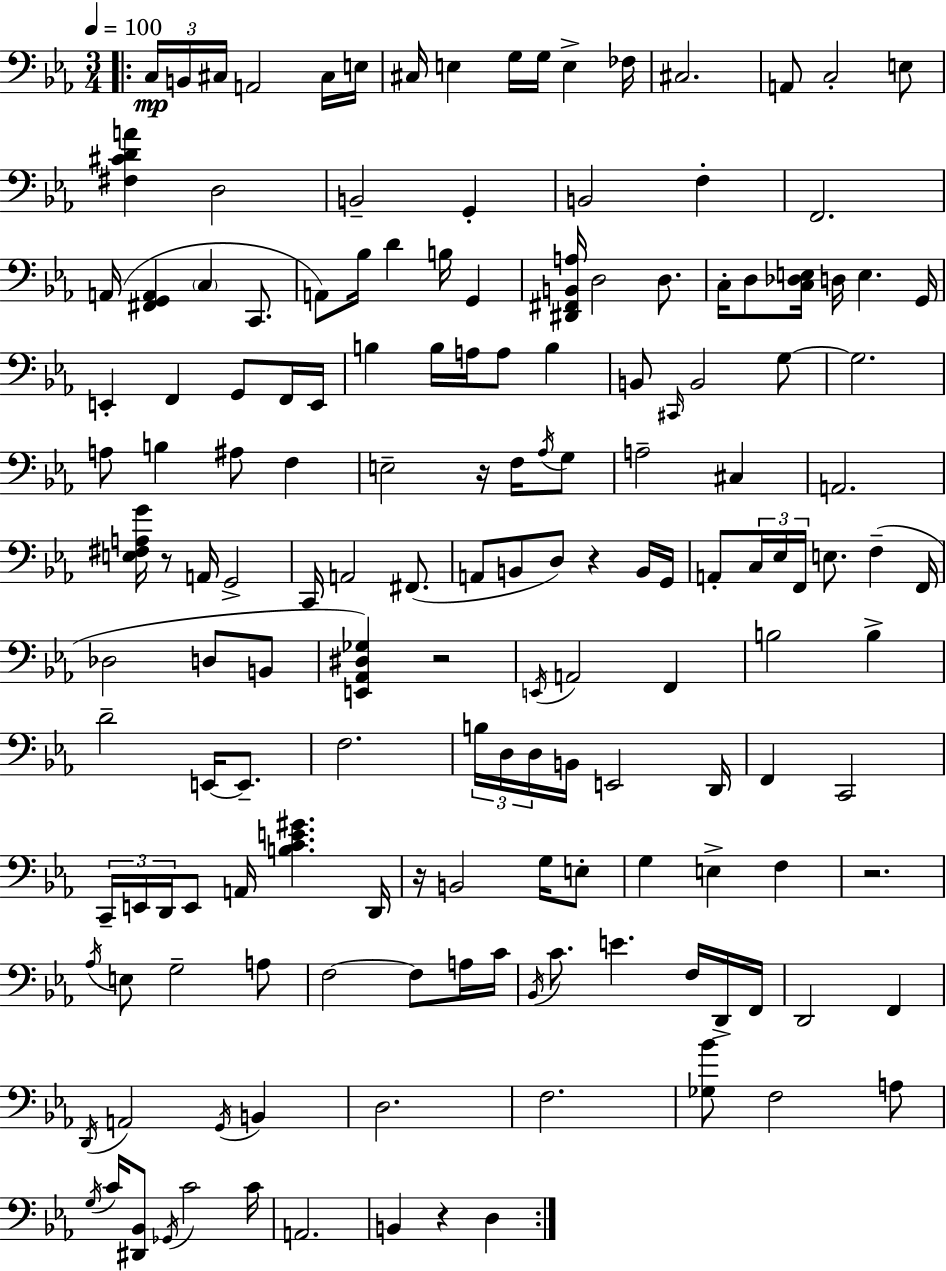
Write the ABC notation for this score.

X:1
T:
M:3/4
L:1/8
Q:1/4=100
K:Eb clef=bass
|: (3!mp!C,/2 =B,,/2 ^C,/2 =A,,4 ^C,/2 =E,/2 | ^C,/2 =E,2 G,/2 G,/2 !accent!=E,2 _F,/2 | ^C,6 | =A,, .C,4 =E, |
[^F,^CD=A]2 D,4 | !tenuto!=B,,4 .G,,2 | =B,,4 .F,2 | F,,6 |
(=A,,/2 [^F,,G,,=A,,]2 C,2 C,,3/2 | =A,,) B,/2 D2 =B,/2 G,,2 | [^D,,^F,,=B,,=A,]/2 =D,4 =D,3/2 | .C,/2 D, [C,_D,=E,]/2 =D,/2 =E,3 G,,/2 |
.=E,,2 F,,2 G,, F,,/2 =E,,/2 | =B,2 =B,/2 =A,/2 =A, =B,2 | =B,, {^C,,/2} =B,,4 G,- | G,6 |
=A, =B,2 ^A, F,2 | !tenuto!=E,4 z/2 F,/2 {/A,/2} G, | !tenuto!=A,4 ^C,2 | =A,,6 |
[=E,^F,=A,G]/2 z =A,,/2 !accent!G,,4 | C,,/2 =A,,4 (^F,,3/2 | =A,, =B,, D,) z2 =B,,/2 G,,/2 | .=A,, (3C,/2 E,/2 F,,/2 =E,3/2 (!tenuto!F,2 F,,/2 |
_D,4 =D, =B,, | [=E,,A,,^D,_G,]2) z4 | {/=E,,/2} =A,,4 F,,2 | =B,4 !accent!=B,2 |
!tenuto!D4 =E,,/2- !tenuto!=E,,3/2 | F,6 | (3=B,/2 D,/2 D,/2 =B,,/2 =E,,4 D,,/2 | F,,2 C,,4 |
(3!tenuto!C,,/2 =E,,/2 D,,/2 =E,, =A,,/2 [=B,C=E^G]3 D,,/2 | z/2 =B,,4 G,/2 .=E, | G,2 !accent!=E,2 F,2 | z6 |
{/A,/2} =E, !tenuto!G,4 =A, | F,4- F, =A,/2 C/2 | {/B,,/2} C3/2 =E3 F,/2 !accent!D,,/2 F,,/2 | D,,4 F,,2 |
{/D,,/2} =A,,4 {/G,,/2} =B,,2 | D,6 | F,6 | [_G,B] F,4 =A, |
{/G,/2} C/2 [^D,,B,,] {/_G,,/2} C4 C/2 | =A,,6 | =B,,2 z2 D,2 :|